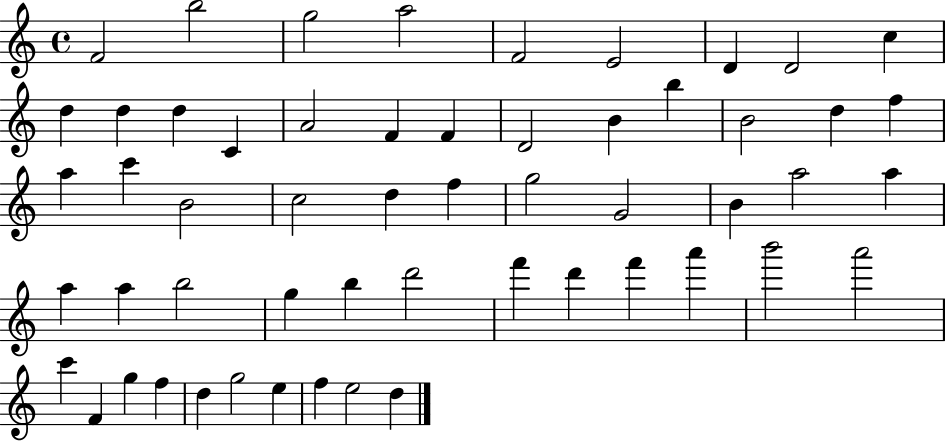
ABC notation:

X:1
T:
M:C
L:1/8
K:C
F4 b4 | g4 a4 | F4 E4 | D2 D4 c2 |
d2 d2 d2 C2 | A4 F2 F2 | D4 B2 b2 | B4 d2 f2 |
a2 c'2 B4 | c4 d2 f2 | g4 G4 | B2 a4 a2 |
a2 a2 b4 | g2 b2 d'4 | f'2 d'2 f'2 a'2 | b'4 a'4 |
c'2 F2 g2 f2 | d2 g4 e2 | f2 e4 d2 |]